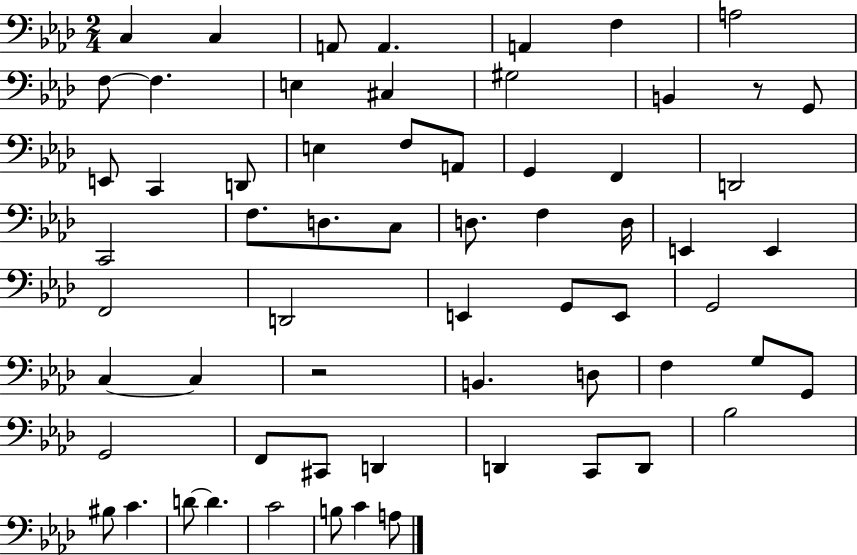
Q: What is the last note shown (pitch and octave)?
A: A3